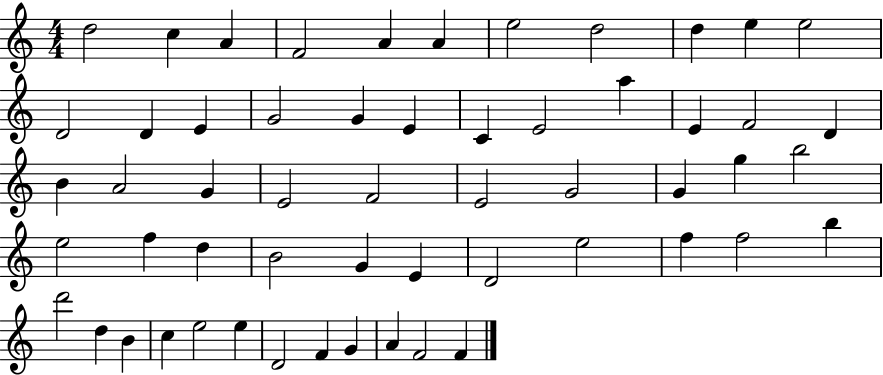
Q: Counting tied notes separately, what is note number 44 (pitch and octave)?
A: B5